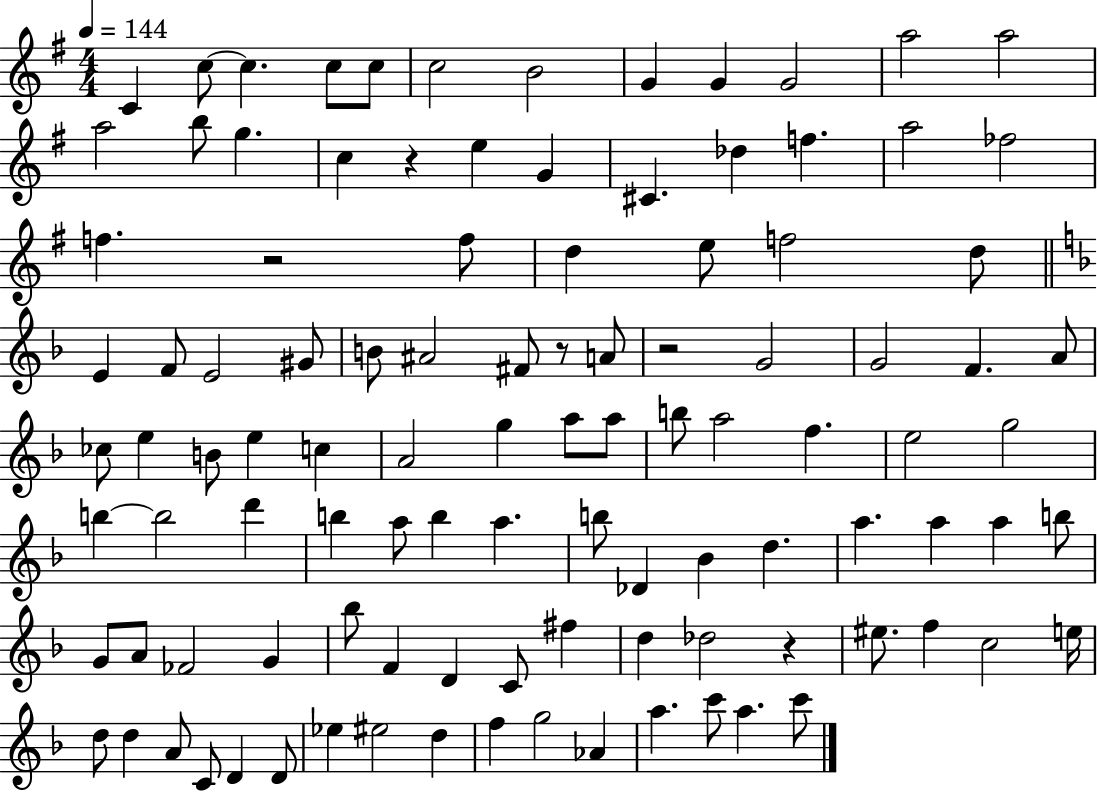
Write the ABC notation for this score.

X:1
T:
M:4/4
L:1/8
Q:1/4=144
K:G
C2 c- c3 c c | c4 B4 | G2 G2 G4 | a4 a4 |
a4 b g3 | c2 z2 e2 G2 | ^C3 _d2 =f3 | a4 _f4 |
=f3 z4 =f | d2 e =f4 d ||
K:F
E2 F E4 ^G | =B ^A4 ^F z =A | z4 G4 | G4 F3 A |
_c e2 =B e2 =c2 | A4 g2 a a | =b a4 f3 | e4 g4 |
=b2- =b4 d'2 | =b2 a =b2 a3 | =b _D2 _B2 =d3 | a3 a2 a2 =b |
G A _F4 G2 | b F2 D2 C ^f2 | d2 _d4 z2 | ^e3/2 f2 c4 =e/2 |
d d2 A C D2 D | _e2 ^e4 d2 | f2 g4 _A2 | a3 c' a3 c' |]